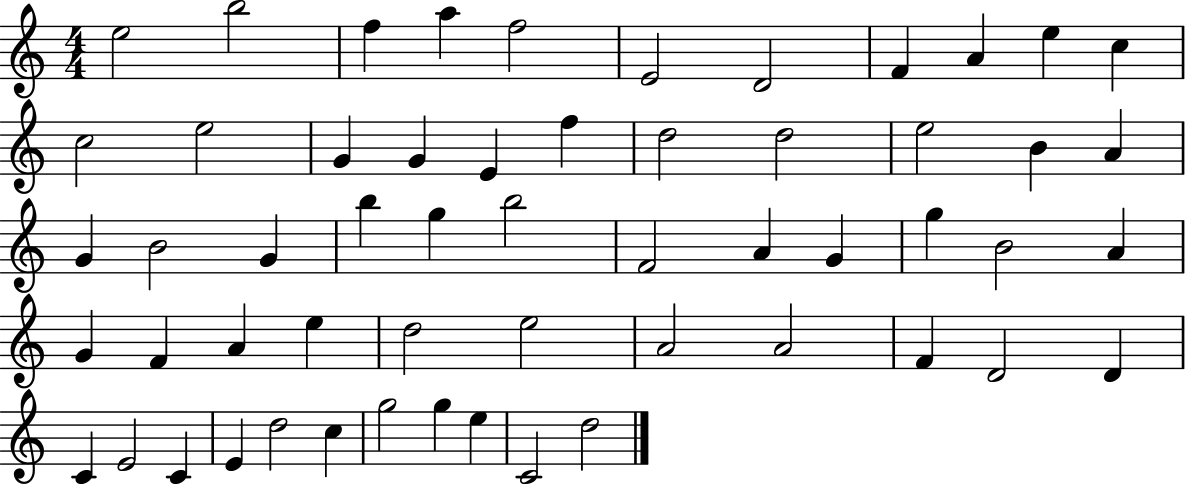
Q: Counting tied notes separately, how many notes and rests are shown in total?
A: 56